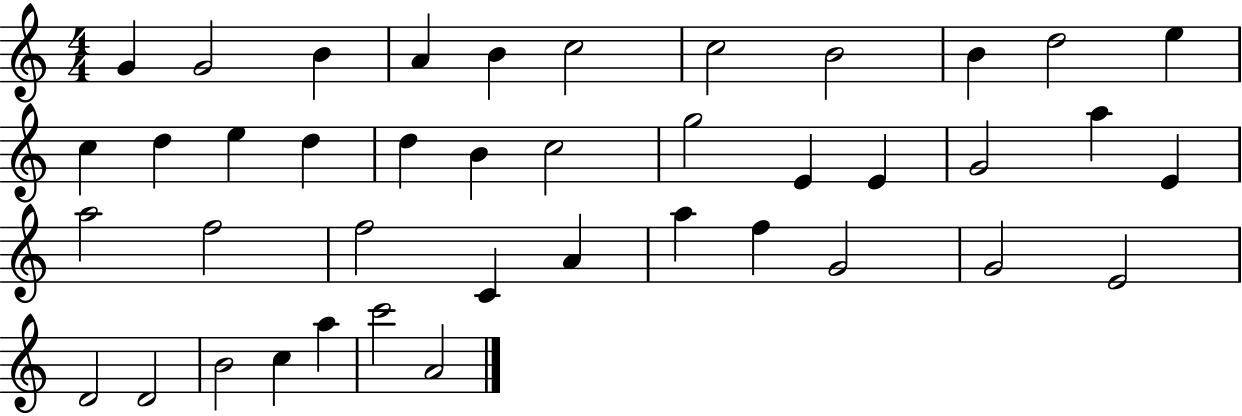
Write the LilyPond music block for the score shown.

{
  \clef treble
  \numericTimeSignature
  \time 4/4
  \key c \major
  g'4 g'2 b'4 | a'4 b'4 c''2 | c''2 b'2 | b'4 d''2 e''4 | \break c''4 d''4 e''4 d''4 | d''4 b'4 c''2 | g''2 e'4 e'4 | g'2 a''4 e'4 | \break a''2 f''2 | f''2 c'4 a'4 | a''4 f''4 g'2 | g'2 e'2 | \break d'2 d'2 | b'2 c''4 a''4 | c'''2 a'2 | \bar "|."
}